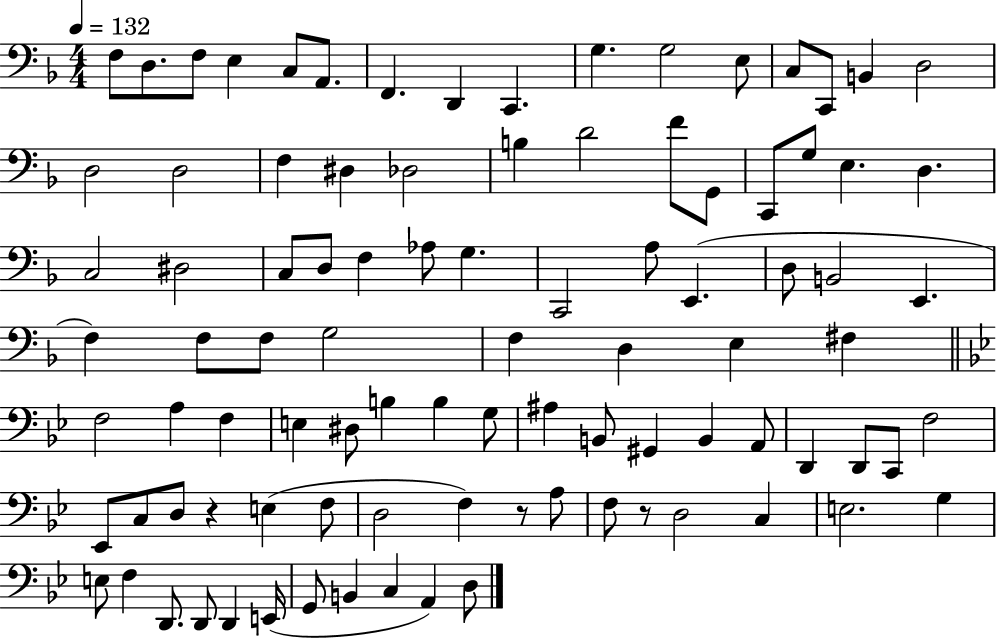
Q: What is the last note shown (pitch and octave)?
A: D3